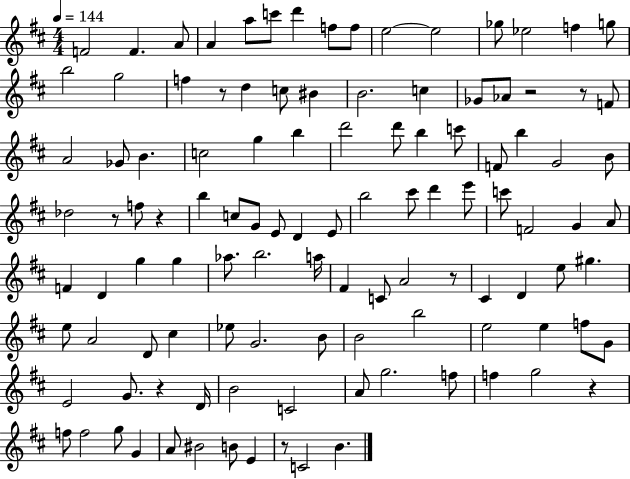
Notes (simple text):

F4/h F4/q. A4/e A4/q A5/e C6/e D6/q F5/e F5/e E5/h E5/h Gb5/e Eb5/h F5/q G5/e B5/h G5/h F5/q R/e D5/q C5/e B#4/q B4/h. C5/q Gb4/e Ab4/e R/h R/e F4/e A4/h Gb4/e B4/q. C5/h G5/q B5/q D6/h D6/e B5/q C6/e F4/e B5/q G4/h B4/e Db5/h R/e F5/e R/q B5/q C5/e G4/e E4/e D4/q E4/e B5/h C#6/e D6/q E6/e C6/e F4/h G4/q A4/e F4/q D4/q G5/q G5/q Ab5/e. B5/h. A5/s F#4/q C4/e A4/h R/e C#4/q D4/q E5/e G#5/q. E5/e A4/h D4/e C#5/q Eb5/e G4/h. B4/e B4/h B5/h E5/h E5/q F5/e G4/e E4/h G4/e. R/q D4/s B4/h C4/h A4/e G5/h. F5/e F5/q G5/h R/q F5/e F5/h G5/e G4/q A4/e B#4/h B4/e E4/q R/e C4/h B4/q.